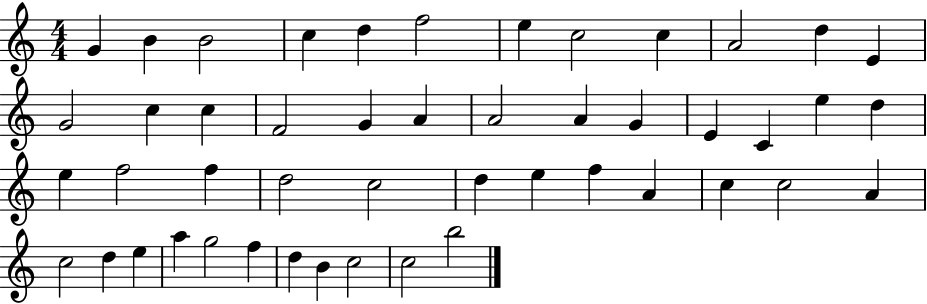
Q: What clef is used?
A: treble